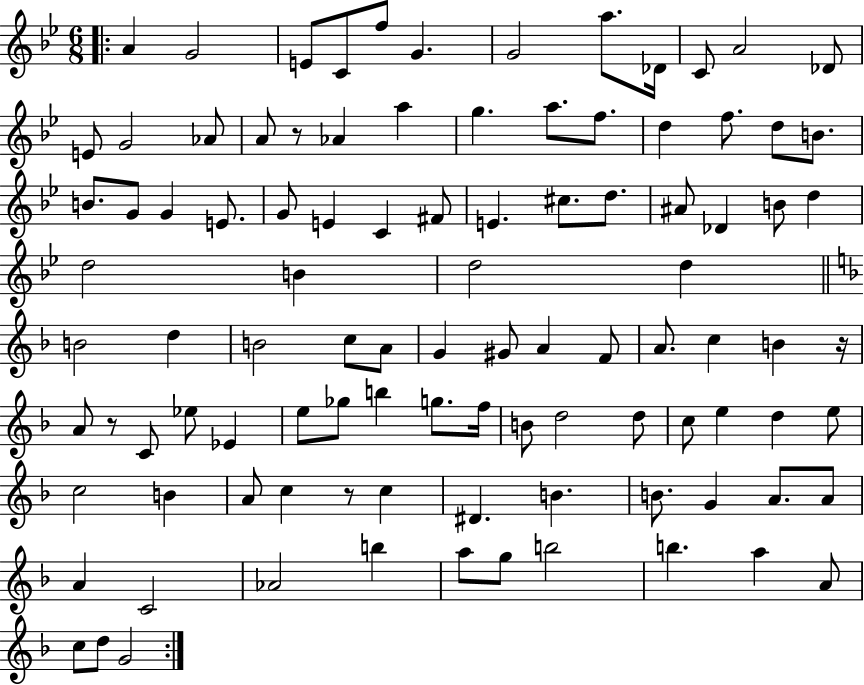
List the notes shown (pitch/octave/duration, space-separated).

A4/q G4/h E4/e C4/e F5/e G4/q. G4/h A5/e. Db4/s C4/e A4/h Db4/e E4/e G4/h Ab4/e A4/e R/e Ab4/q A5/q G5/q. A5/e. F5/e. D5/q F5/e. D5/e B4/e. B4/e. G4/e G4/q E4/e. G4/e E4/q C4/q F#4/e E4/q. C#5/e. D5/e. A#4/e Db4/q B4/e D5/q D5/h B4/q D5/h D5/q B4/h D5/q B4/h C5/e A4/e G4/q G#4/e A4/q F4/e A4/e. C5/q B4/q R/s A4/e R/e C4/e Eb5/e Eb4/q E5/e Gb5/e B5/q G5/e. F5/s B4/e D5/h D5/e C5/e E5/q D5/q E5/e C5/h B4/q A4/e C5/q R/e C5/q D#4/q. B4/q. B4/e. G4/q A4/e. A4/e A4/q C4/h Ab4/h B5/q A5/e G5/e B5/h B5/q. A5/q A4/e C5/e D5/e G4/h